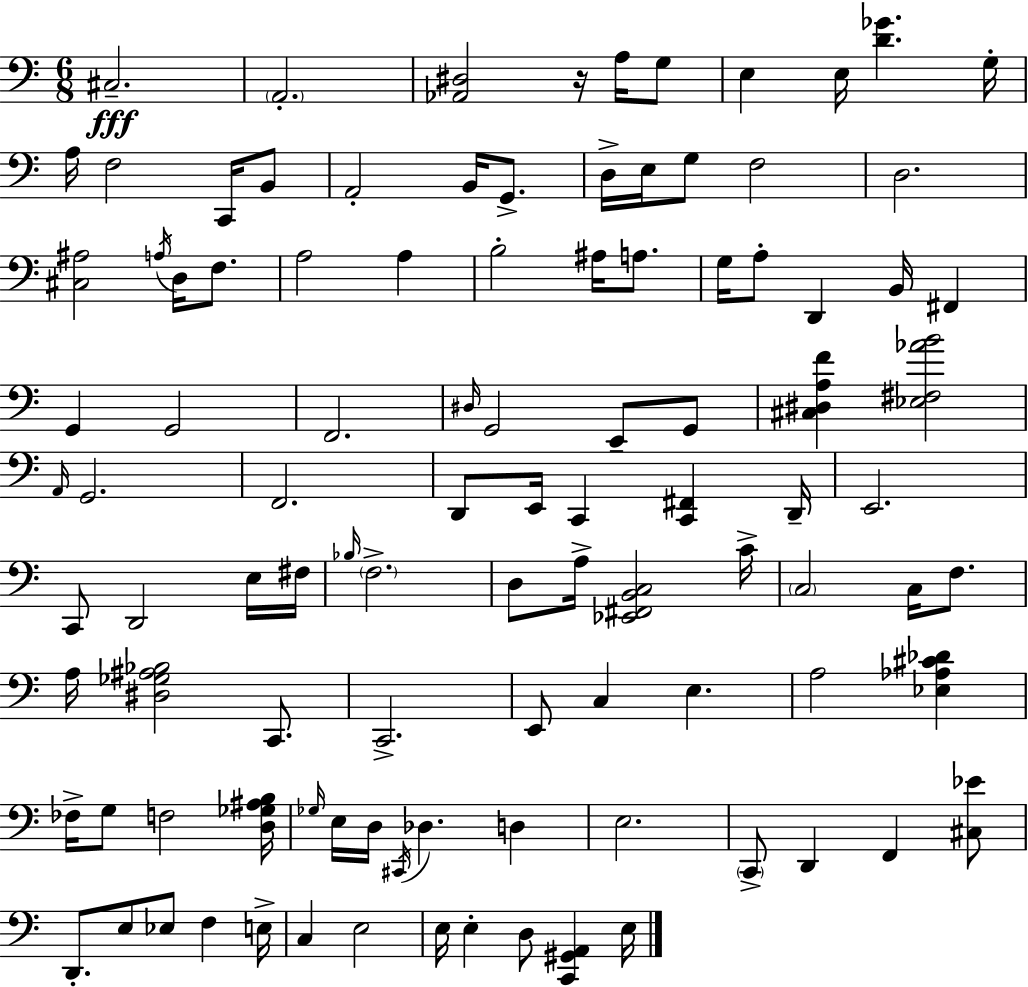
X:1
T:
M:6/8
L:1/8
K:Am clef=bass
!fff!!tenuto!^C,6 | .A,,6 | [_A,,^D,]4 z/2 =A,/2 G, | E,2 E,/2 [D_G]3 .=G,/2 |
A,/2 F,4 C,,/2 B,, | .A,,4 B,,/2 !accent!G,,3/2 | !accent!D,/2 E,/2 G, F,4 | D,6 |
[^C,^A,]4 {/=A,/2} D,/2 F,3/2 | A,4 A,2 | .B,4 ^A,/2 =A,3/2 | G,/2 .A, D,,2 B,,/2 ^F,,2 |
G,,2 G,,4 | F,,6 | {^D,/2} G,,4 !tenuto!E,, G,, | [^C,^D,A,F]2 [_E,^F,_AB]4 |
{A,,/2} G,,6 | F,,6 | D,, E,,/2 C,,2 [C,,^F,,]2 !tenuto!D,,/2 | E,,6 |
C,, D,,4 E,/2 ^F,/2 | {_B,/2} !accent!F,6 | D, !accent!A,/2 [_E,,^F,,B,,C,]4 !accent!C/2 | C,4 C,/2 F,3/2 |
A,/2 [^D,_G,^A,_B,]4 C,,3/2 | !accent!C,,6 | E,, C,2 E,3 | A,4 [_E,_A,^C_D]2 |
!accent!_F,/2 G, =F,4 [D,_G,^A,B,]/2 | {_G,/2} E,/2 D,/2 {/^C,,/2} _D,3 =D,2 | E,6 | !accent!C,, D,,2 F,,2 [^C,_E] |
.D,,3/2 E, _E, F,2 !accent!=E,/2 | C,2 E,4 | E,/2 .E,2 D, [C,,^G,,A,,]2 E,/2 |]